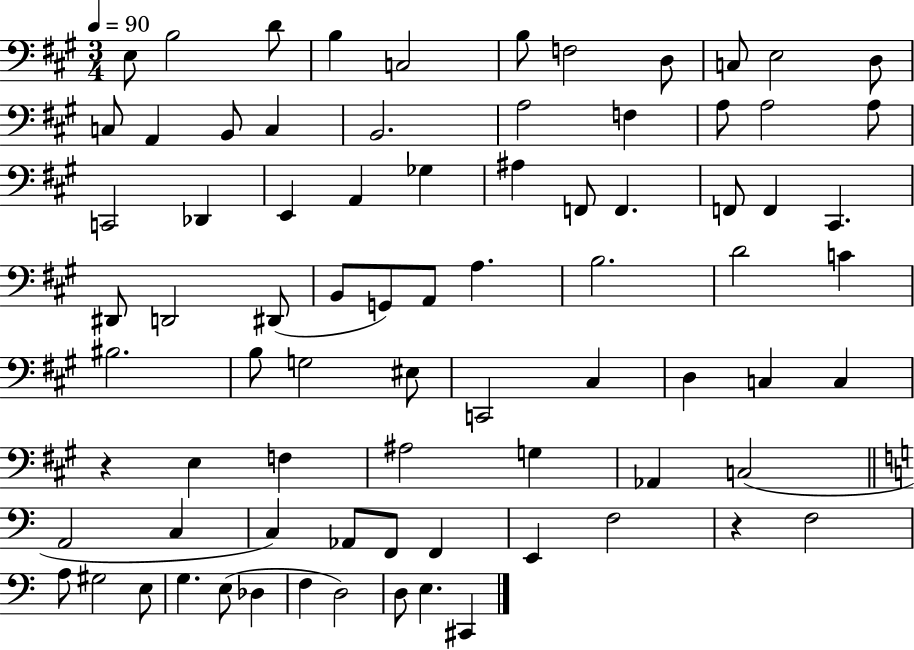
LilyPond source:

{
  \clef bass
  \numericTimeSignature
  \time 3/4
  \key a \major
  \tempo 4 = 90
  e8 b2 d'8 | b4 c2 | b8 f2 d8 | c8 e2 d8 | \break c8 a,4 b,8 c4 | b,2. | a2 f4 | a8 a2 a8 | \break c,2 des,4 | e,4 a,4 ges4 | ais4 f,8 f,4. | f,8 f,4 cis,4. | \break dis,8 d,2 dis,8( | b,8 g,8) a,8 a4. | b2. | d'2 c'4 | \break bis2. | b8 g2 eis8 | c,2 cis4 | d4 c4 c4 | \break r4 e4 f4 | ais2 g4 | aes,4 c2( | \bar "||" \break \key c \major a,2 c4 | c4) aes,8 f,8 f,4 | e,4 f2 | r4 f2 | \break a8 gis2 e8 | g4. e8( des4 | f4 d2) | d8 e4. cis,4 | \break \bar "|."
}